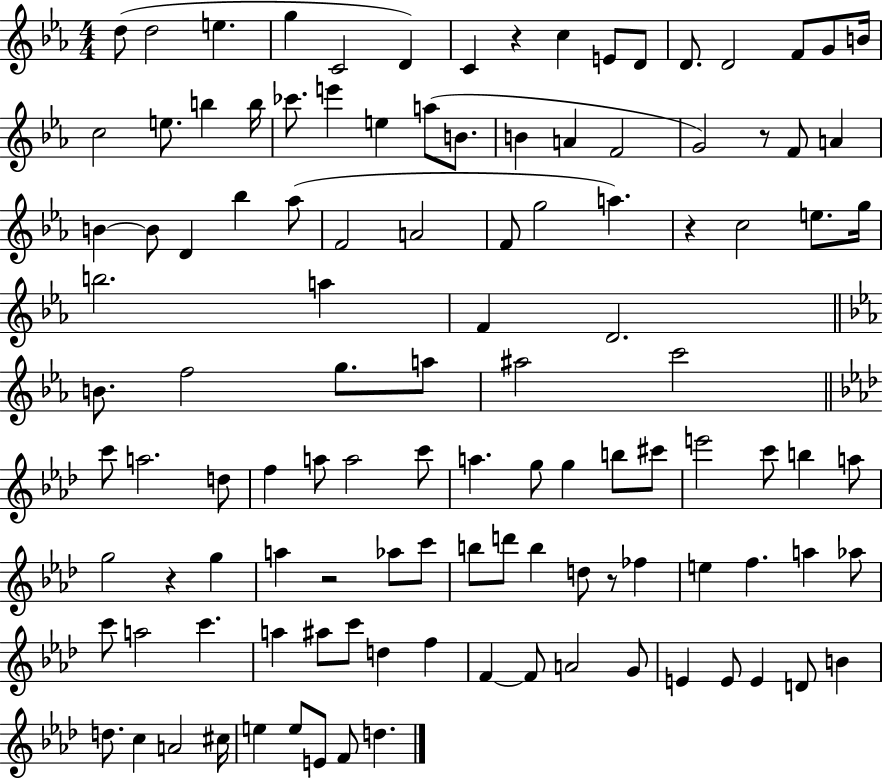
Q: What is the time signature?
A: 4/4